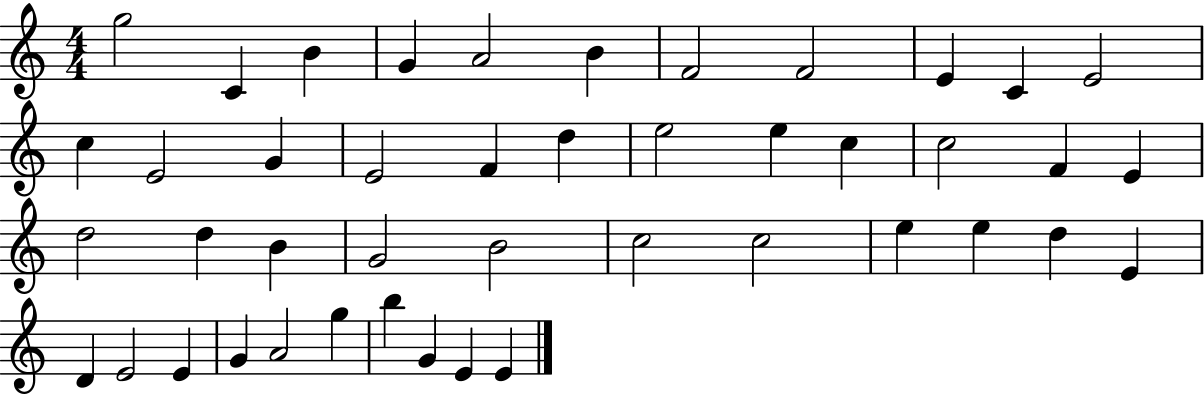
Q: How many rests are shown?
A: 0